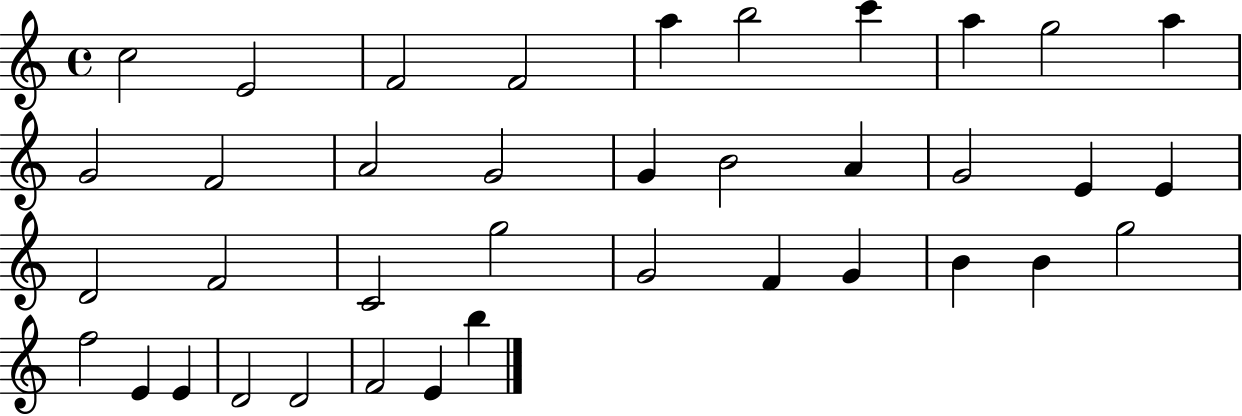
X:1
T:
M:C
L:1/8
K:C
c4 E4 | F4 F4 | a2 b4 c'2 | a2 g4 a2 |
G4 F4 | A4 G4 | G2 B4 A2 | G4 E2 E2 |
D4 F4 | C4 g4 | G4 F2 G2 | B2 B2 g4 |
f4 E2 E2 | D4 D4 | F4 E2 b2 |]